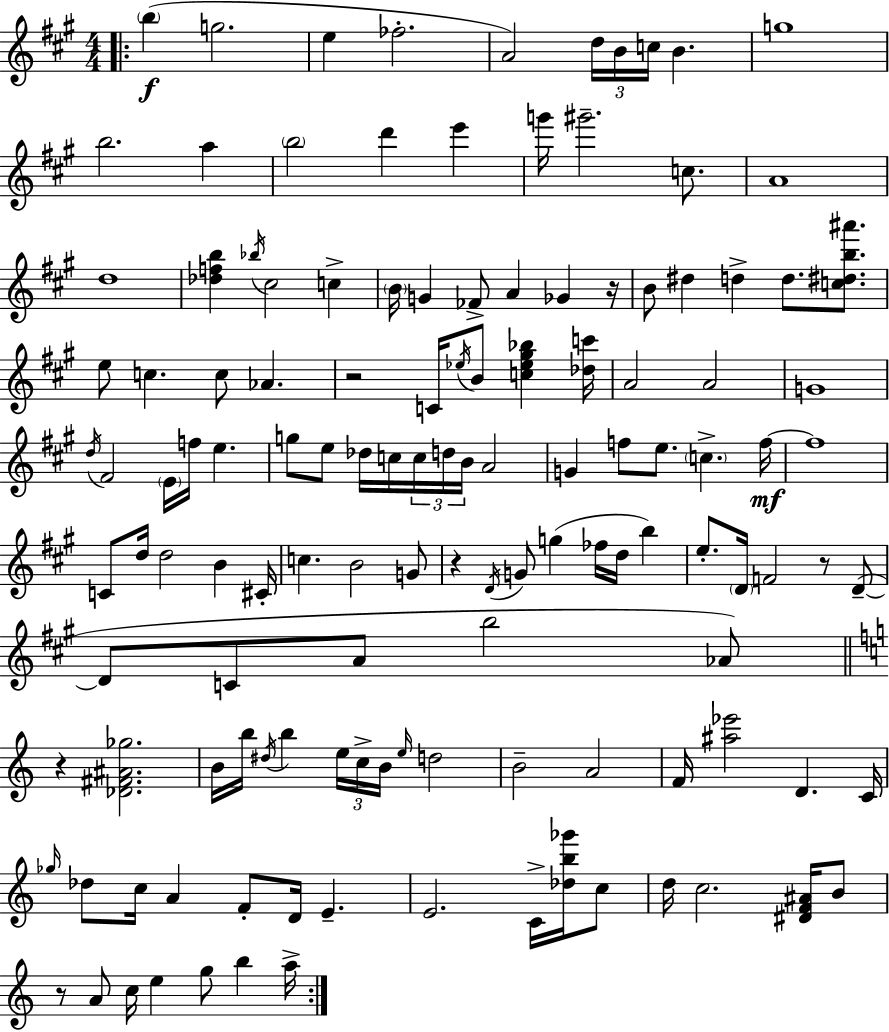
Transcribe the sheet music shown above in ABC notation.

X:1
T:
M:4/4
L:1/8
K:A
|: (!f!b2 =g6 | e2 ._f6 | A4) (3d/2 B/2 =c/2 B3 | =g8 |
b6 a2 | b4 d'2 e'2 | =g'/2 !tenuto!^g'6 =c3/2 | A8 |
d8 | [_d=fb]2 {/_b/2} c4 !accent!=c2 | B/2 =G2 !accent!_F A2 _G2 z/2 | B ^d2 !accent!=d2 =d3/2 [=c^db^a']3/2 |
e =c3 =c _A3 | z4 =C/2 {/_e/2} B [=c_eg_b]2 [_d=c']/2 | A4 A4 | =G8 |
{/d/2} F4 E/2 =f/2 e3 | =g e _d/2 =c/2 (3=c/2 =d/2 B/2 A4 | =G2 =f e3/2 !accent!=c3 !mf!=f/2- | =f8 |
=C d/2 d4 B2 .^C/2 | =c3 B4 =G | z2 {/D/2} =G (=g2 _f/2 d/2 b2) | .e3/2 D/2 =F4 z (!tenuto!D- |
D =C A b4 _A) ||
K:C
z2 [_D^F^A_g]6 | B/2 b/2 {/^d/2} b2 (3e/2 !accent!c/2 B/2 {e/2} =d4 | !tenuto!B4 A4 | F/2 [^a_e']4 D3 C/2 |
{_g/2} _d c/2 A2 .F =D/2 !tenuto!E3 | E6 !accent!C/2 [_db_g']/2 c | d/2 c6 [^DF^A]/2 B | z A c/2 e2 g b2 !accent!a/2 :|